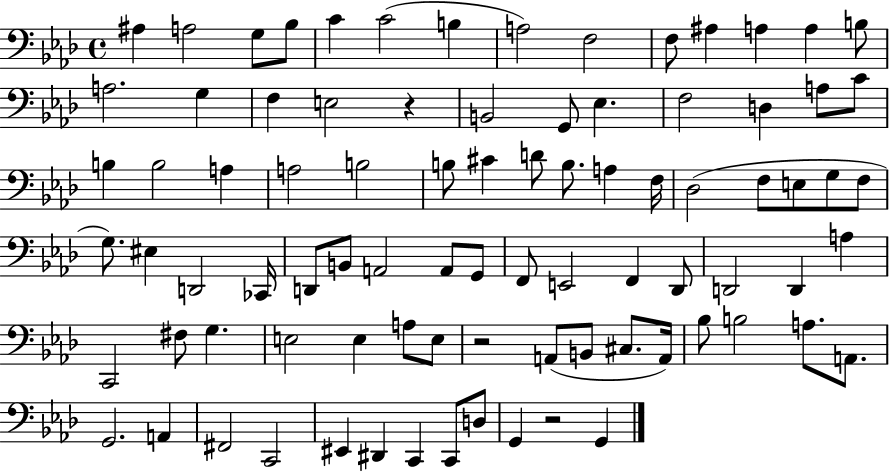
A#3/q A3/h G3/e Bb3/e C4/q C4/h B3/q A3/h F3/h F3/e A#3/q A3/q A3/q B3/e A3/h. G3/q F3/q E3/h R/q B2/h G2/e Eb3/q. F3/h D3/q A3/e C4/e B3/q B3/h A3/q A3/h B3/h B3/e C#4/q D4/e B3/e. A3/q F3/s Db3/h F3/e E3/e G3/e F3/e G3/e. E#3/q D2/h Cb2/s D2/e B2/e A2/h A2/e G2/e F2/e E2/h F2/q Db2/e D2/h D2/q A3/q C2/h F#3/e G3/q. E3/h E3/q A3/e E3/e R/h A2/e B2/e C#3/e. A2/s Bb3/e B3/h A3/e. A2/e. G2/h. A2/q F#2/h C2/h E#2/q D#2/q C2/q C2/e D3/e G2/q R/h G2/q